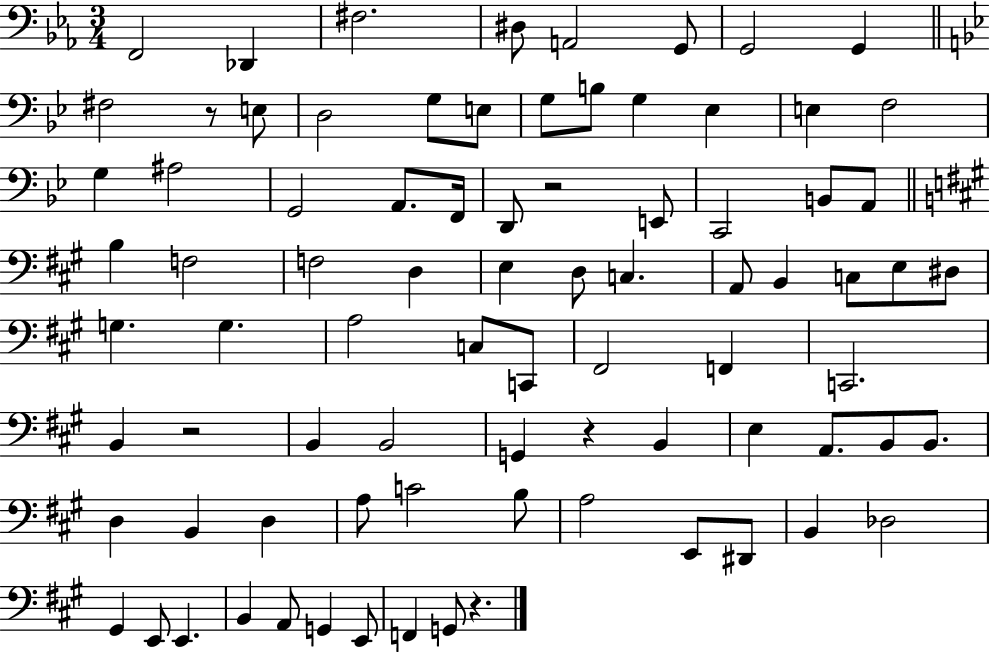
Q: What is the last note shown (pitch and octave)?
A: G2